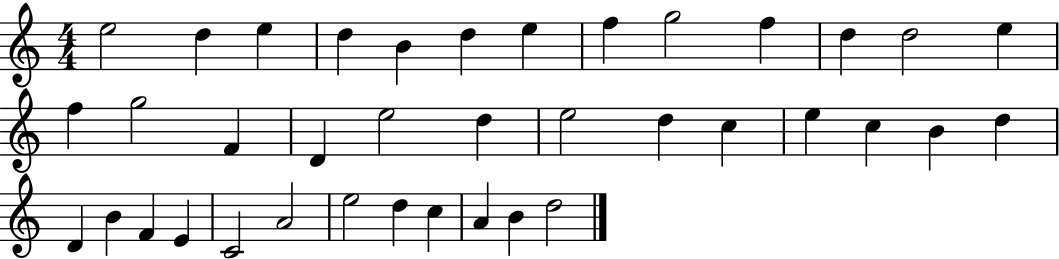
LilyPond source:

{
  \clef treble
  \numericTimeSignature
  \time 4/4
  \key c \major
  e''2 d''4 e''4 | d''4 b'4 d''4 e''4 | f''4 g''2 f''4 | d''4 d''2 e''4 | \break f''4 g''2 f'4 | d'4 e''2 d''4 | e''2 d''4 c''4 | e''4 c''4 b'4 d''4 | \break d'4 b'4 f'4 e'4 | c'2 a'2 | e''2 d''4 c''4 | a'4 b'4 d''2 | \break \bar "|."
}